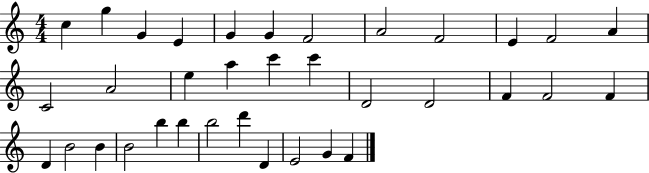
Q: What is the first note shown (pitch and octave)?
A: C5